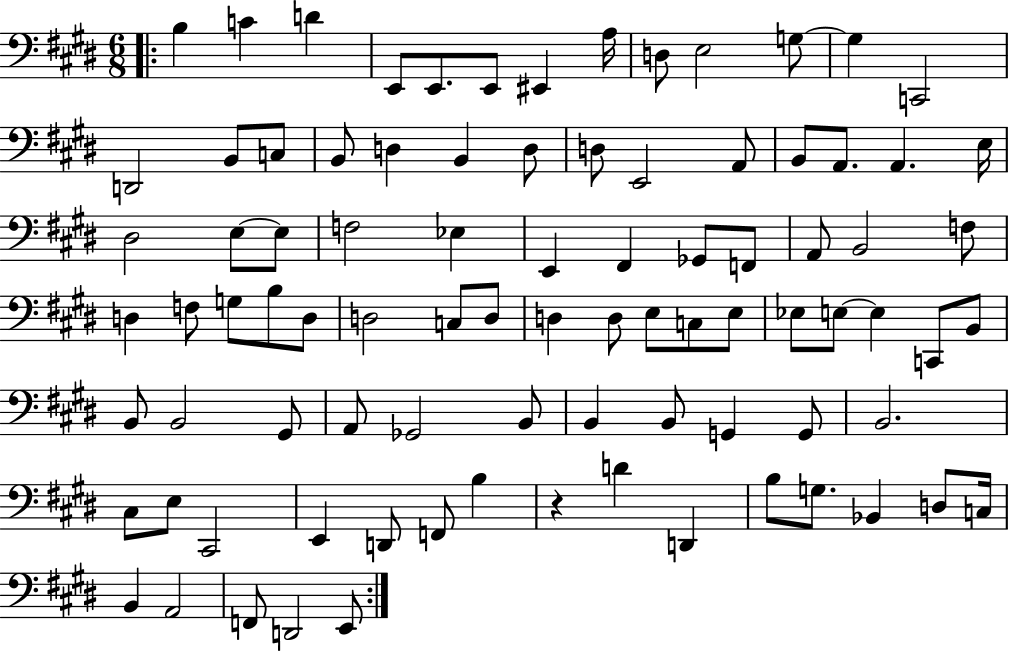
B3/q C4/q D4/q E2/e E2/e. E2/e E#2/q A3/s D3/e E3/h G3/e G3/q C2/h D2/h B2/e C3/e B2/e D3/q B2/q D3/e D3/e E2/h A2/e B2/e A2/e. A2/q. E3/s D#3/h E3/e E3/e F3/h Eb3/q E2/q F#2/q Gb2/e F2/e A2/e B2/h F3/e D3/q F3/e G3/e B3/e D3/e D3/h C3/e D3/e D3/q D3/e E3/e C3/e E3/e Eb3/e E3/e E3/q C2/e B2/e B2/e B2/h G#2/e A2/e Gb2/h B2/e B2/q B2/e G2/q G2/e B2/h. C#3/e E3/e C#2/h E2/q D2/e F2/e B3/q R/q D4/q D2/q B3/e G3/e. Bb2/q D3/e C3/s B2/q A2/h F2/e D2/h E2/e